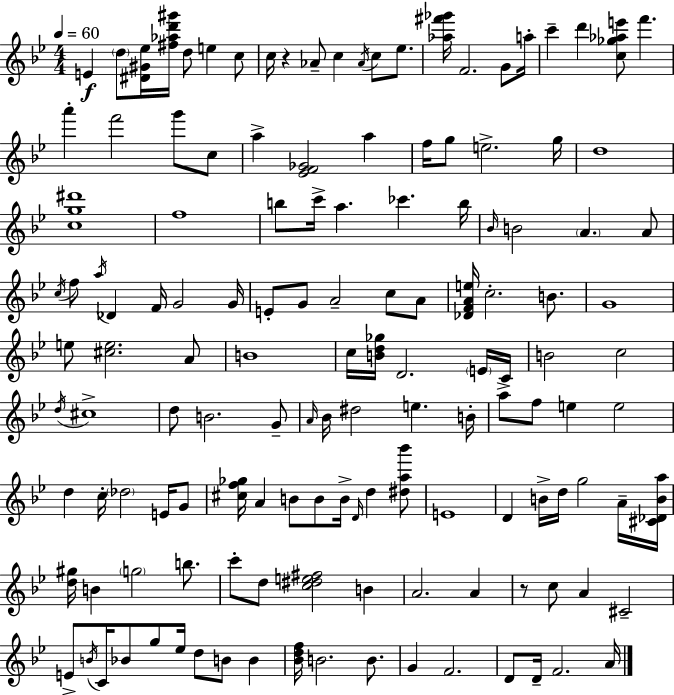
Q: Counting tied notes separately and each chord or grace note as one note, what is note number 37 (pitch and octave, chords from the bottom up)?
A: C6